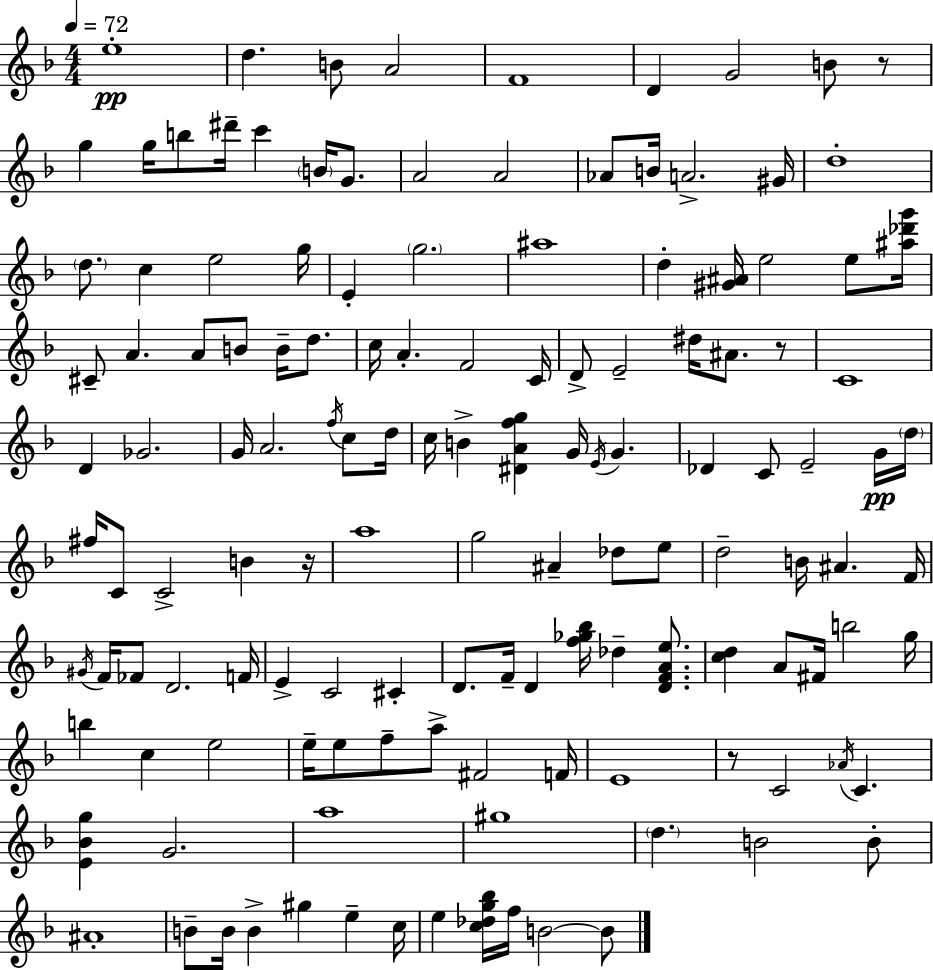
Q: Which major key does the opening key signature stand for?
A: F major